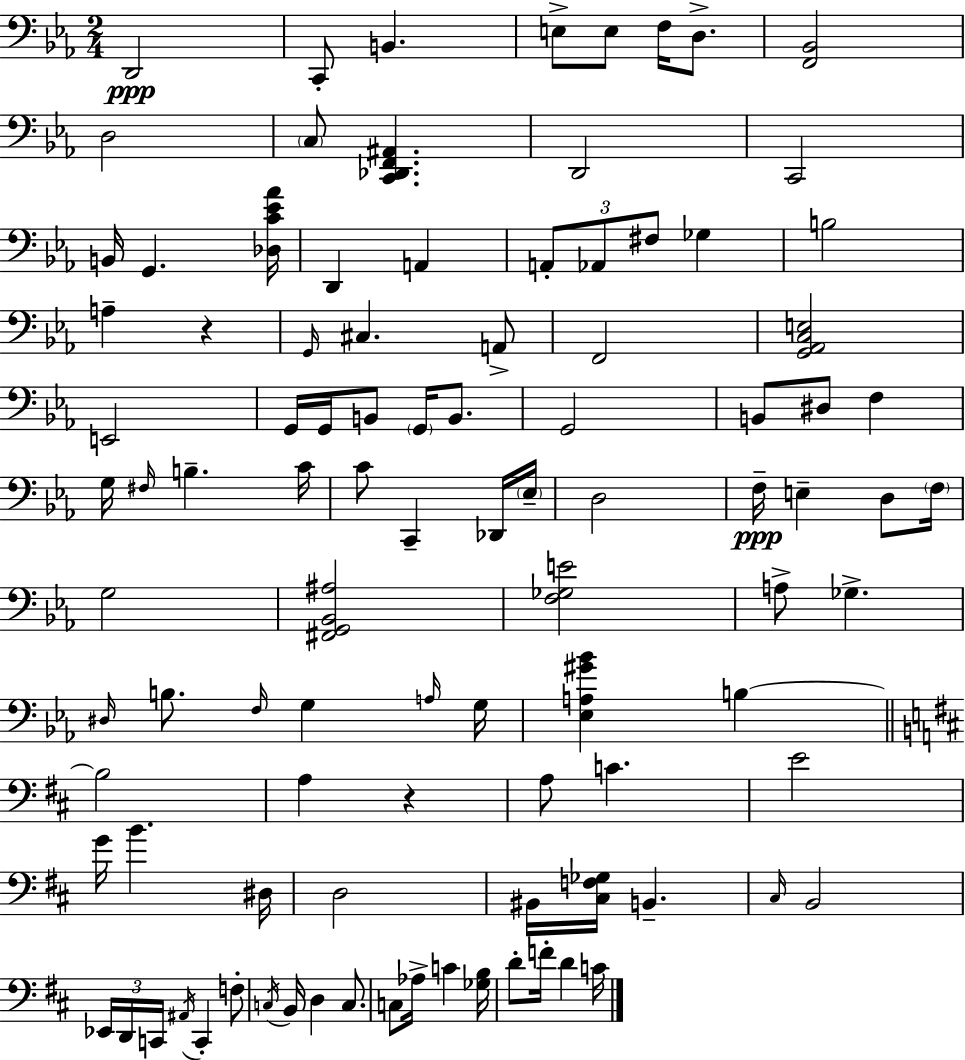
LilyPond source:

{
  \clef bass
  \numericTimeSignature
  \time 2/4
  \key ees \major
  d,2\ppp | c,8-. b,4. | e8-> e8 f16 d8.-> | <f, bes,>2 | \break d2 | \parenthesize c8 <c, des, f, ais,>4. | d,2 | c,2 | \break b,16 g,4. <des c' ees' aes'>16 | d,4 a,4 | \tuplet 3/2 { a,8-. aes,8 fis8 } ges4 | b2 | \break a4-- r4 | \grace { g,16 } cis4. a,8-> | f,2 | <g, aes, c e>2 | \break e,2 | g,16 g,16 b,8 \parenthesize g,16 b,8. | g,2 | b,8 dis8 f4 | \break g16 \grace { fis16 } b4.-- c'16 | c'8 c,4-- des,16 \parenthesize ees16-- | d2 | f16--\ppp e4-- d8 \parenthesize f16 | \break g2 | <fis, g, bes, ais>2 | <f ges e'>2 | a8-> ges4.-> | \break \grace { dis16 } b8. \grace { f16 } g4 \grace { a16 } g16 | <ees a gis' bes'>4 b4~ | \bar "||" \break \key d \major b2 | a4 r4 | a8 c'4. | e'2 | \break g'16 b'4. dis16 | d2 | bis,16 <cis f ges>16 b,4.-- | \grace { cis16 } b,2 | \break \tuplet 3/2 { ees,16 d,16 c,16 } \acciaccatura { ais,16 } c,4-. f8-. | \acciaccatura { c16 } b,16 d4 c8. | c8 aes16-> c'4 <ges b>16 | d'8-. f'16-. d'4 c'16 | \break \bar "|."
}